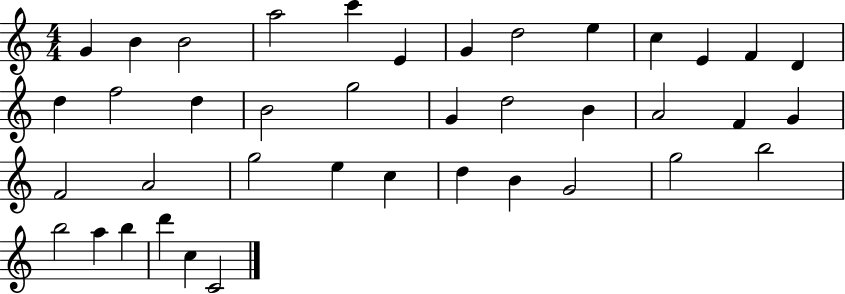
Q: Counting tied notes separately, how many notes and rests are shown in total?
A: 40